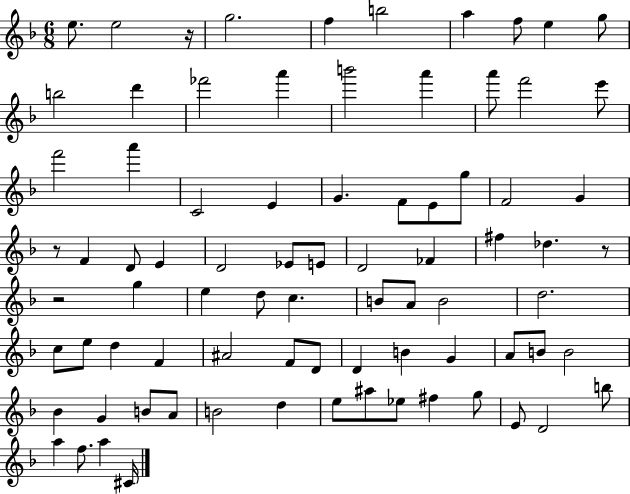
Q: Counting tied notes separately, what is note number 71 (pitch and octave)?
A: E4